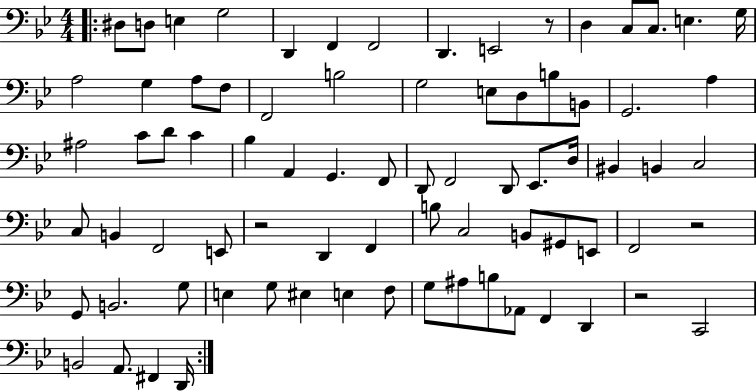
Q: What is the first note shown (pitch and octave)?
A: D#3